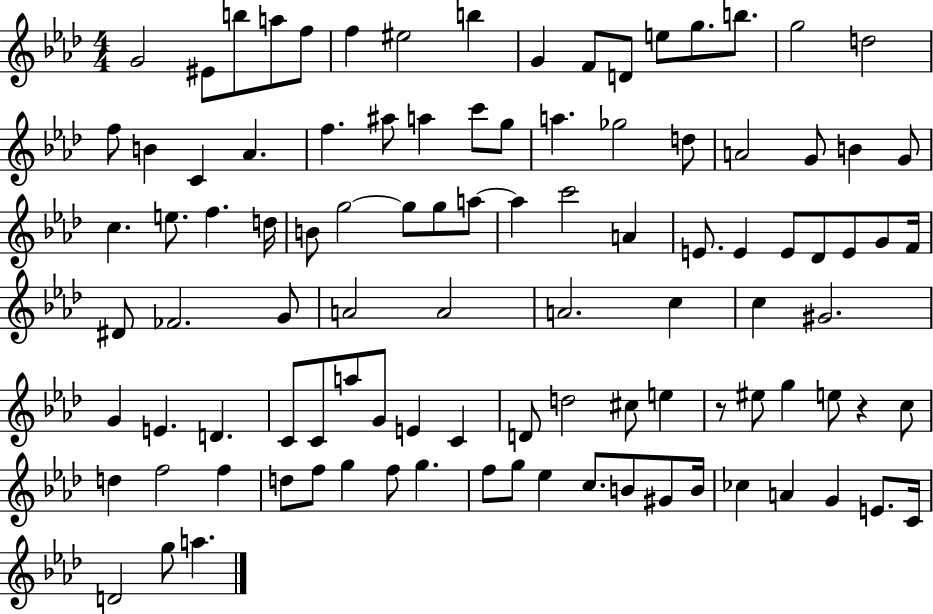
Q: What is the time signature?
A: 4/4